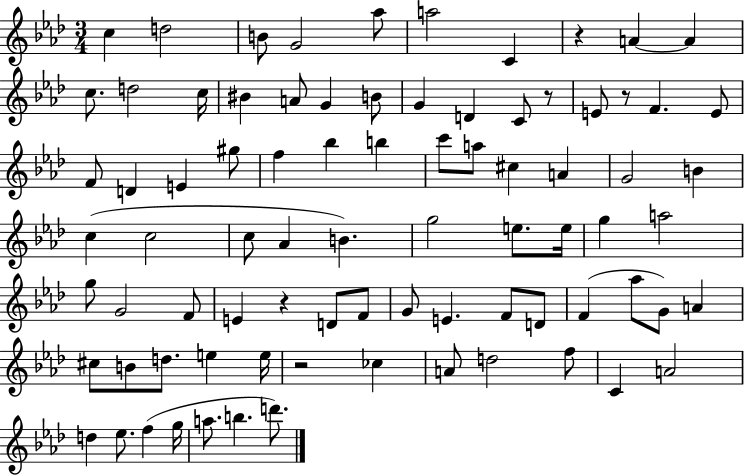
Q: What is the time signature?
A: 3/4